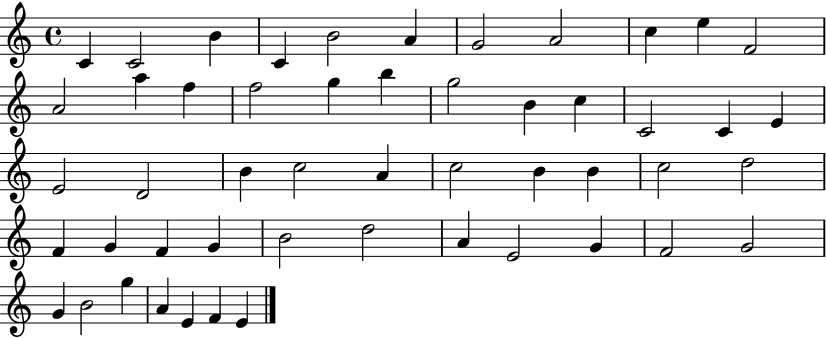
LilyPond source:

{
  \clef treble
  \time 4/4
  \defaultTimeSignature
  \key c \major
  c'4 c'2 b'4 | c'4 b'2 a'4 | g'2 a'2 | c''4 e''4 f'2 | \break a'2 a''4 f''4 | f''2 g''4 b''4 | g''2 b'4 c''4 | c'2 c'4 e'4 | \break e'2 d'2 | b'4 c''2 a'4 | c''2 b'4 b'4 | c''2 d''2 | \break f'4 g'4 f'4 g'4 | b'2 d''2 | a'4 e'2 g'4 | f'2 g'2 | \break g'4 b'2 g''4 | a'4 e'4 f'4 e'4 | \bar "|."
}